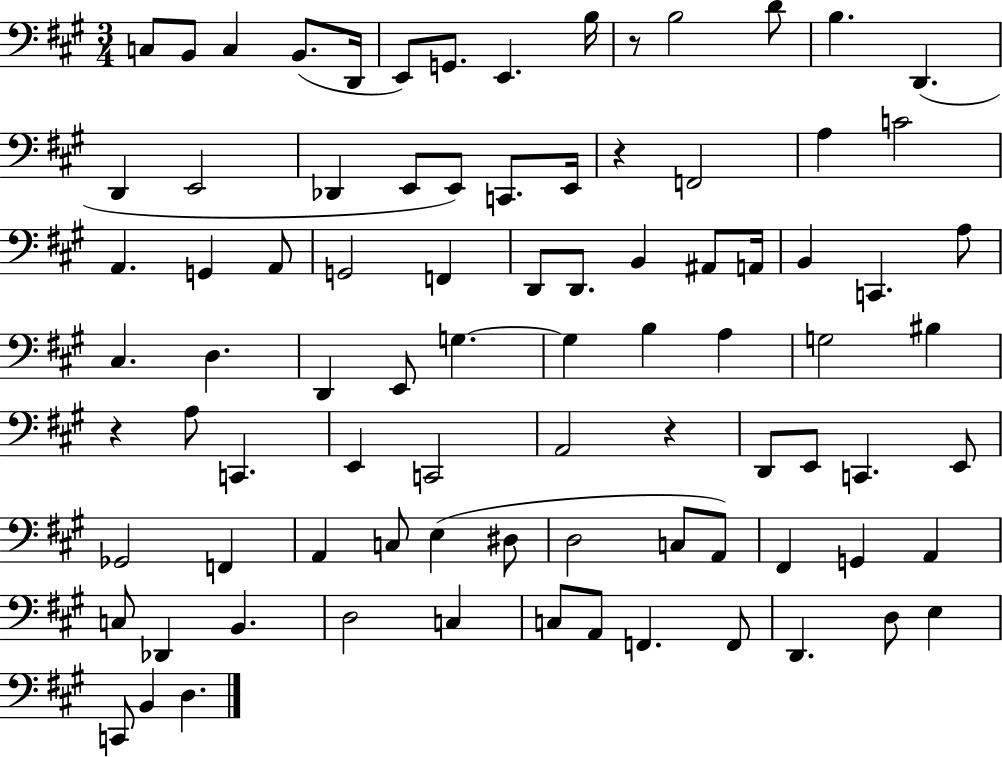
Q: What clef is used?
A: bass